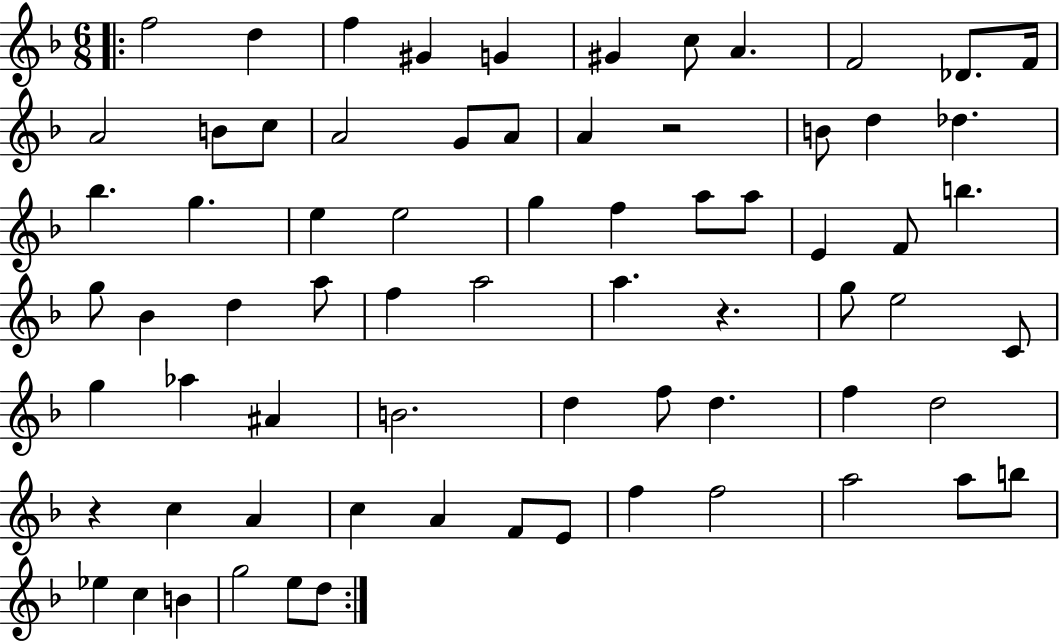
{
  \clef treble
  \numericTimeSignature
  \time 6/8
  \key f \major
  \repeat volta 2 { \bar ".|:" f''2 d''4 | f''4 gis'4 g'4 | gis'4 c''8 a'4. | f'2 des'8. f'16 | \break a'2 b'8 c''8 | a'2 g'8 a'8 | a'4 r2 | b'8 d''4 des''4. | \break bes''4. g''4. | e''4 e''2 | g''4 f''4 a''8 a''8 | e'4 f'8 b''4. | \break g''8 bes'4 d''4 a''8 | f''4 a''2 | a''4. r4. | g''8 e''2 c'8 | \break g''4 aes''4 ais'4 | b'2. | d''4 f''8 d''4. | f''4 d''2 | \break r4 c''4 a'4 | c''4 a'4 f'8 e'8 | f''4 f''2 | a''2 a''8 b''8 | \break ees''4 c''4 b'4 | g''2 e''8 d''8 | }
}